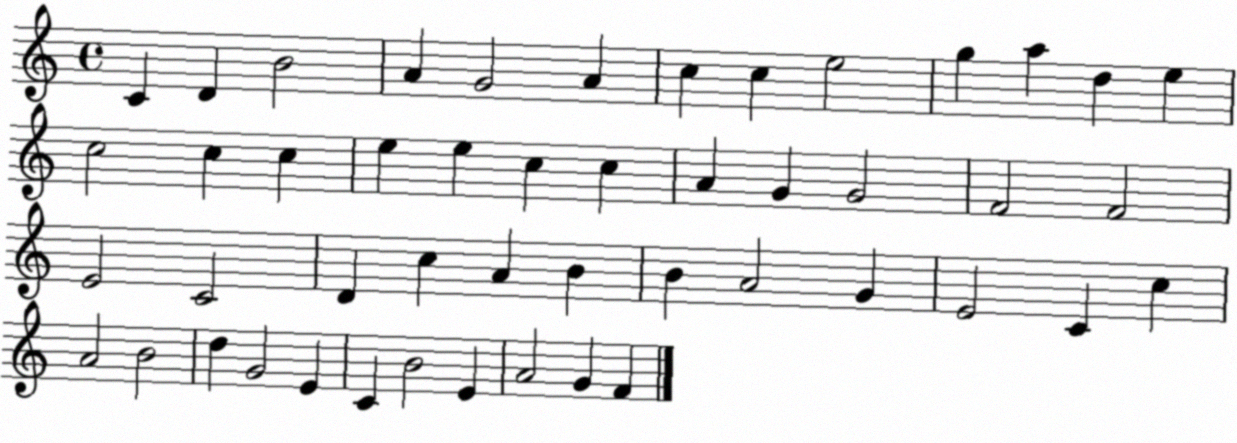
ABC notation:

X:1
T:
M:C
L:1/8
K:C
C2 D2 B4 | A2 G4 A2 | c2 c2 e4 | g2 a2 d2 e2 |
c4 c2 c2 | e2 e2 c2 c2 | A2 G2 G4 | F4 F4 |
E4 C4 | D2 c2 A2 B2 | B2 A4 G2 | E4 C2 c2 |
A4 B4 | d2 G4 E2 | C2 B4 E2 | A4 G2 F2 |]